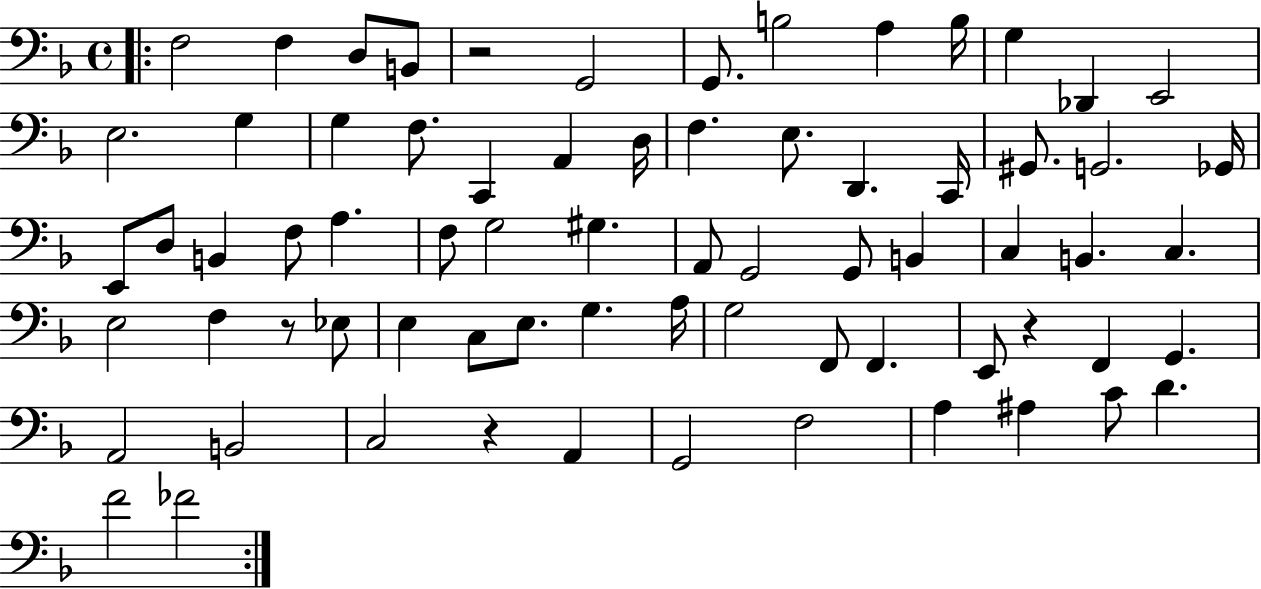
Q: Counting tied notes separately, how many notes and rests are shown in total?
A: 71